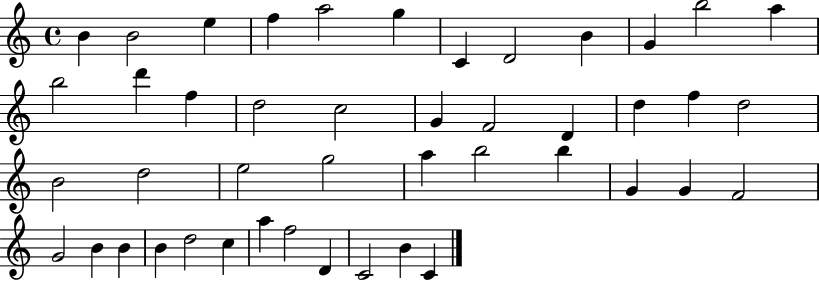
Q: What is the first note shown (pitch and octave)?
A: B4